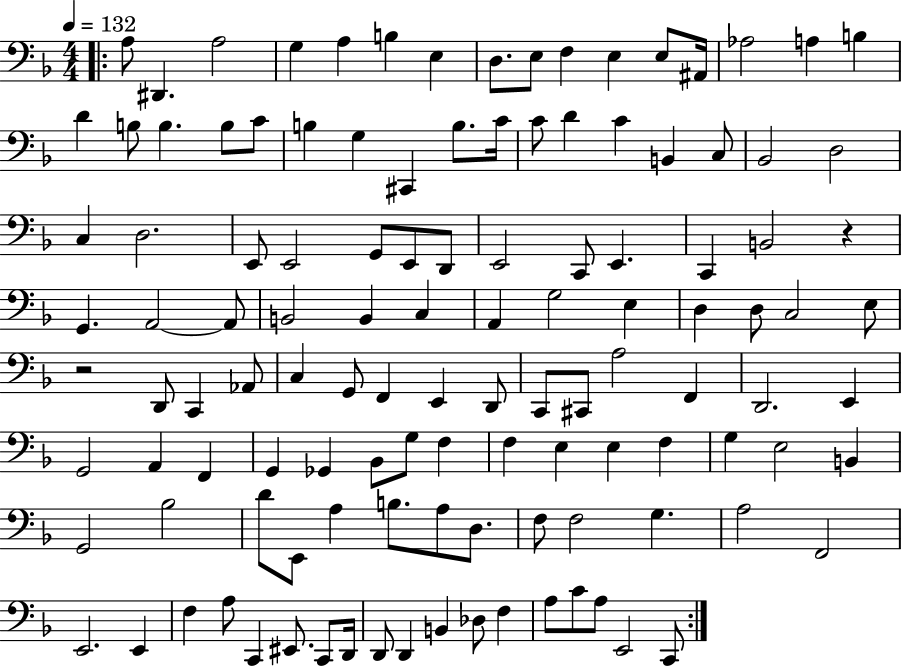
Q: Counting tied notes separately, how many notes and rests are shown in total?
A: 120